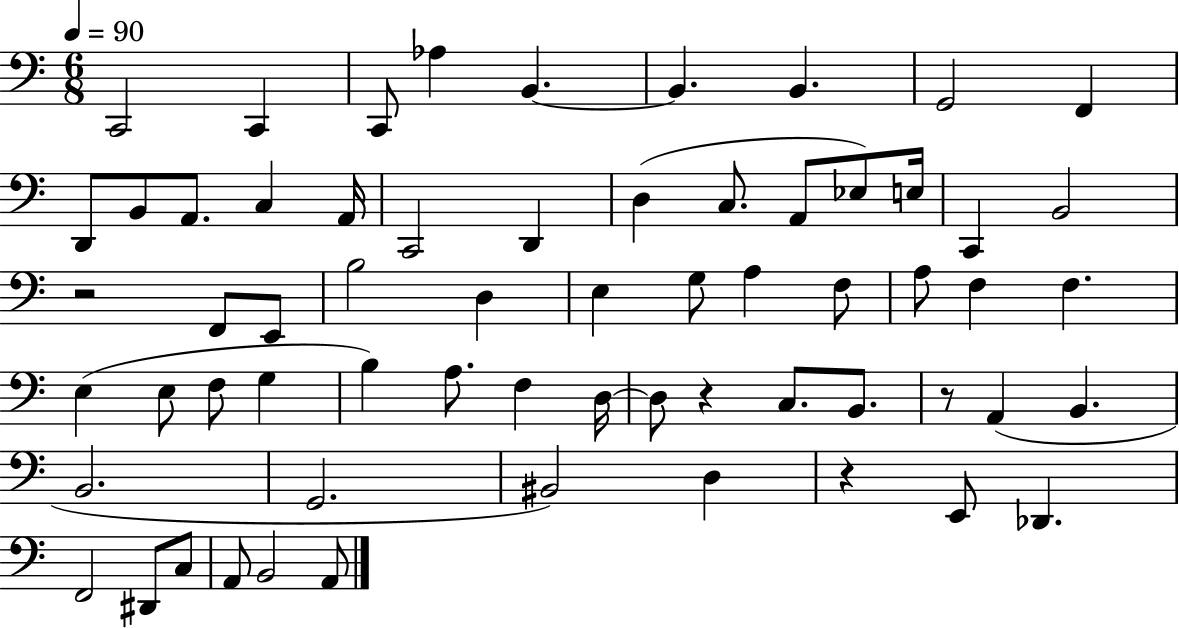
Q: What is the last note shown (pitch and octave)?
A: A2